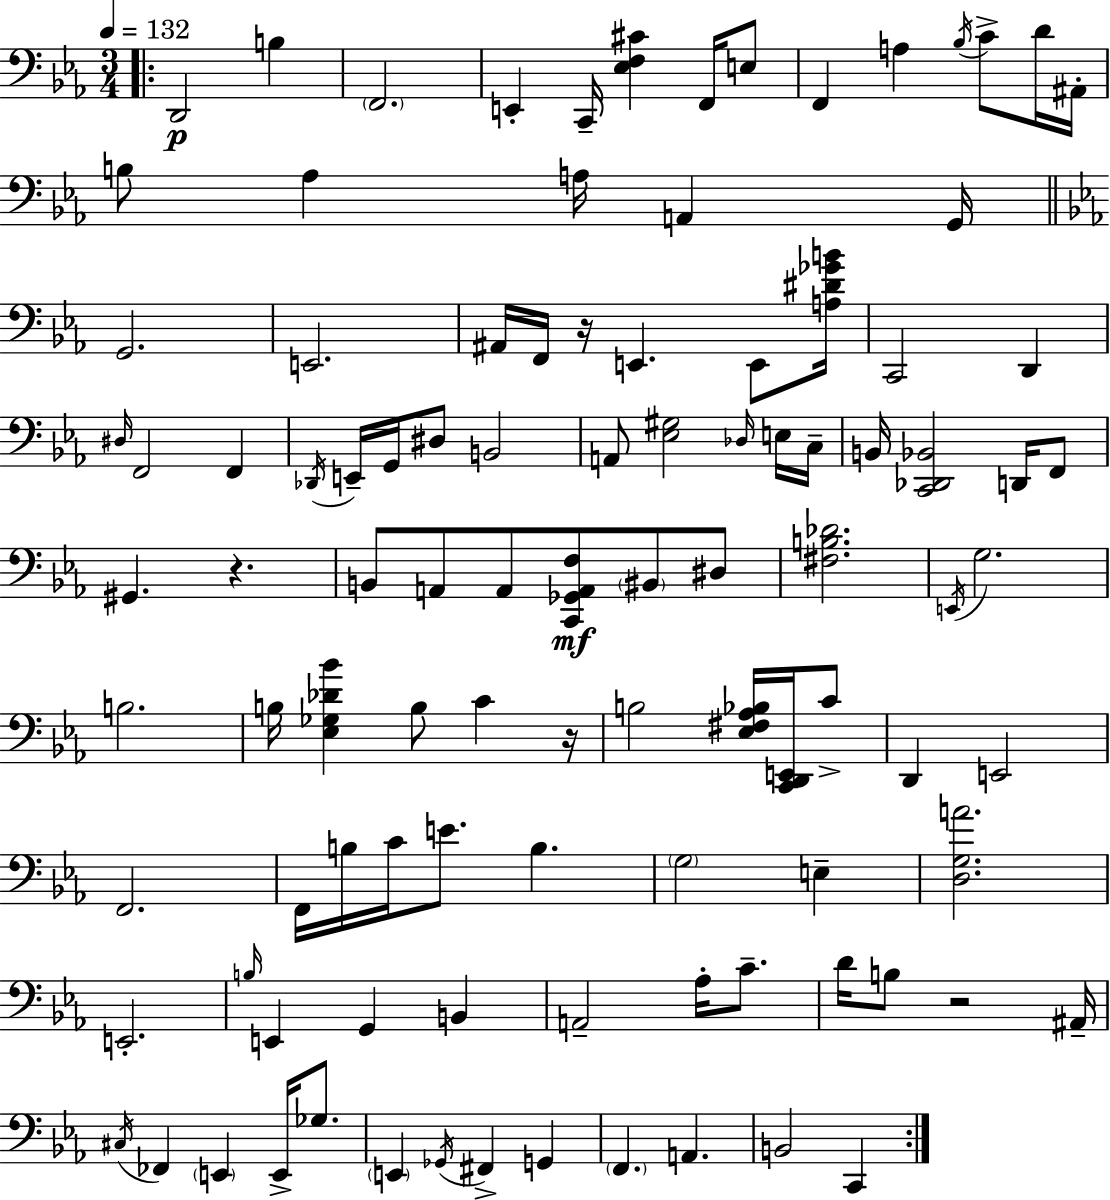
X:1
T:
M:3/4
L:1/8
Q:1/4=132
K:Cm clef=bass
|: !p!D,,4 =B,2 | F,,6 | .=E,,2 !tenuto!C,,/2 [_E,F,^C]2 F,,/2 =E, | F,,2 =A,2 {/B,/2} !accent!C D/2 .^A,,/2 |
=B, A,2 =A,/2 =A,,2 G,,/2 ||
K:Eb clef=bass
G,,6 | =E,,6 | ^A,,/2 F,,/2 z/2 =E,,3 =E,, [=A,^D_G=B]/2 | C,,4 D,,2 |
{^D,/2} F,,4 F,,2 | {/_D,,/2} !tenuto!=E,,/2 G,,/2 ^D, =B,,4 | =A,, [E,^G,]4 {_D,/2} =E,/2 !tenuto!C,/2 | =B,,/2 [C,,_D,,_B,,]4 =D,,/2 F,, |
^G,,3 z3 | =B,, =A,, =A,, !mf![C,,_G,,=A,,F,] ^B,, ^D, | [^F,=B,_D]6 | {/=E,,/2} G,6 |
=B,6 | =B,/2 [E,_G,_D_B]2 =B, C2 z/2 | =B,4 [E,^F,A,_B,]/2 [C,,D,,=E,,]/2 !accent!C | D,,2 =E,,4 |
F,,6 | F,,/2 =B,/2 C/2 =E3/2 =B,3 | G,4 !tenuto!=E,2 | [D,G,=A]6 |
.=E,,6 | {=B,/2} =E,,2 G,,2 =B,,2 | !tenuto!=A,,4 ._A,/2 !tenuto!C3/2 | D/2 =B, z4 !tenuto!^A,,/2 |
{/^C,/2} _F,,2 =E,,2 !accent!=E,,/2 _G,3/2 | =E,,2 {/_G,,/2} !accent!^F,,2 =G,,2 | F,,3 =A,,3 | =B,,4 C,,2 :|